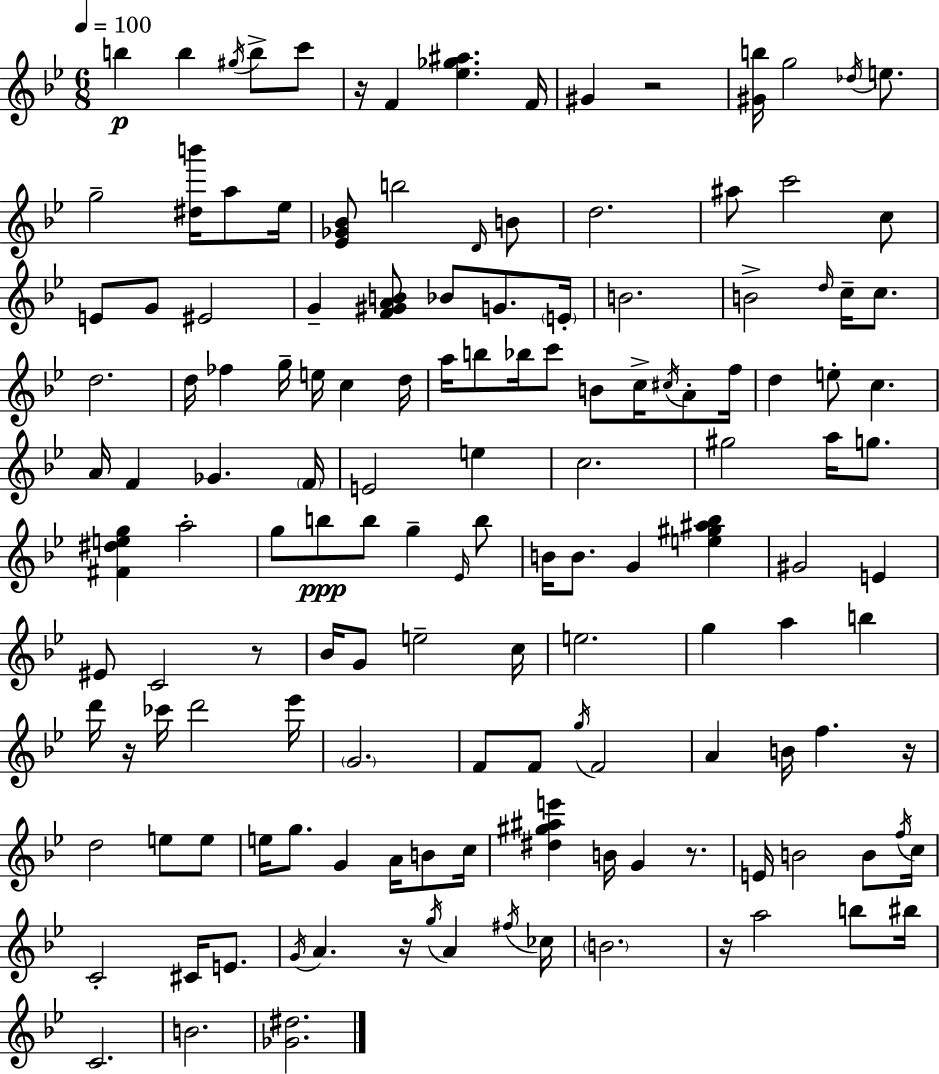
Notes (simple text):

B5/q B5/q {G#5/s} B5/e C6/e R/s F4/q [Eb5,Gb5,A#5]/q. F4/s G#4/q R/h [G#4,B5]/s G5/h {Db5/s} E5/e. G5/h [D#5,B6]/s A5/e Eb5/s [Eb4,Gb4,Bb4]/e B5/h {D4/s} B4/e D5/h. A#5/e C6/h C5/e E4/e G4/e E#4/h G4/q [F4,G#4,A4,B4]/e Bb4/e G4/e. E4/s B4/h. B4/h {D5/s} C5/s C5/e. D5/h. D5/s Fb5/q G5/s E5/s C5/q D5/s A5/s B5/e Bb5/s C6/e B4/e C5/s {C#5/s} A4/e F5/s D5/q E5/e C5/q. A4/s F4/q Gb4/q. F4/s E4/h E5/q C5/h. G#5/h A5/s G5/e. [F#4,D#5,E5,G5]/q A5/h G5/e B5/e B5/e G5/q {Eb4/s} B5/e B4/s B4/e. G4/q [E5,G#5,A#5,Bb5]/q G#4/h E4/q E#4/e C4/h R/e Bb4/s G4/e E5/h C5/s E5/h. G5/q A5/q B5/q D6/s R/s Cb6/s D6/h Eb6/s G4/h. F4/e F4/e {G5/s} F4/h A4/q B4/s F5/q. R/s D5/h E5/e E5/e E5/s G5/e. G4/q A4/s B4/e C5/s [D#5,G#5,A#5,E6]/q B4/s G4/q R/e. E4/s B4/h B4/e {F5/s} C5/s C4/h C#4/s E4/e. {G4/s} A4/q. R/s {G5/s} A4/q {F#5/s} Cb5/s B4/h. R/s A5/h B5/e B#5/s C4/h. B4/h. [Gb4,D#5]/h.